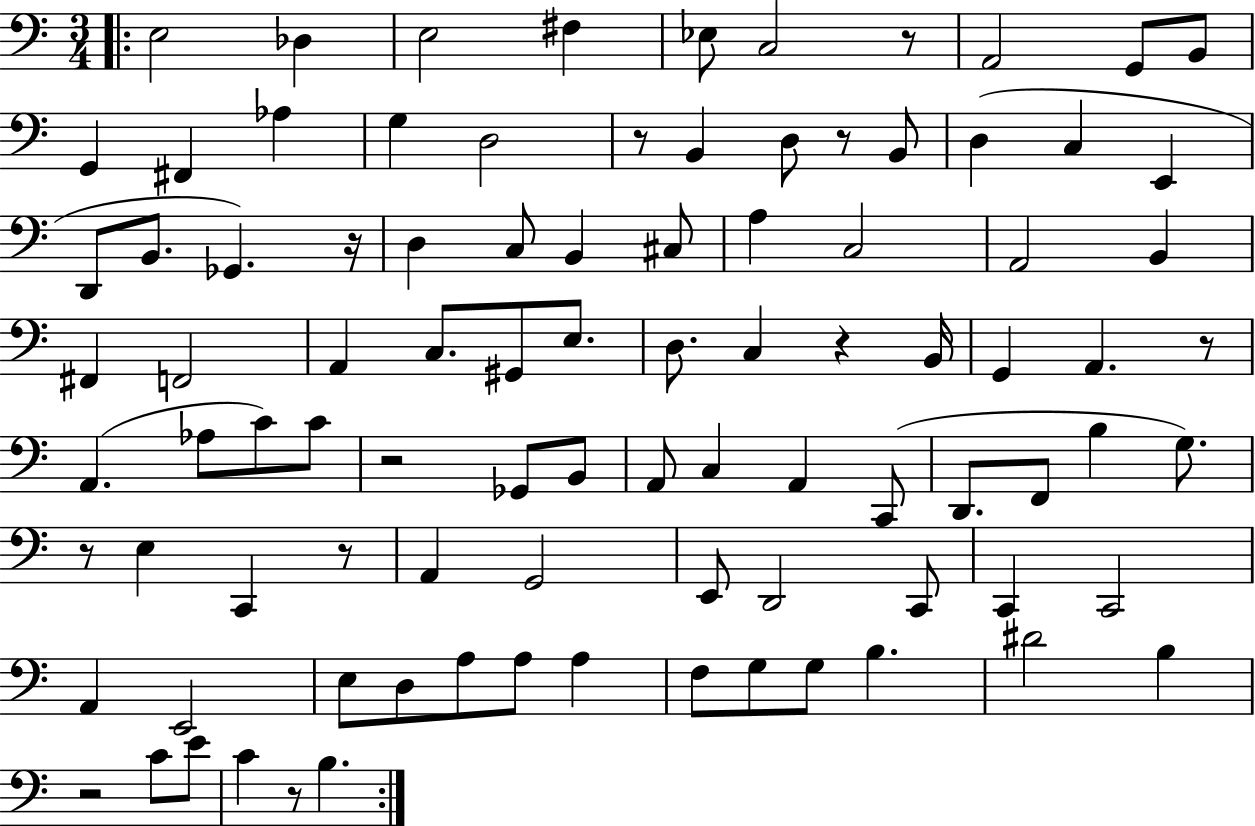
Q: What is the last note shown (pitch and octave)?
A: B3